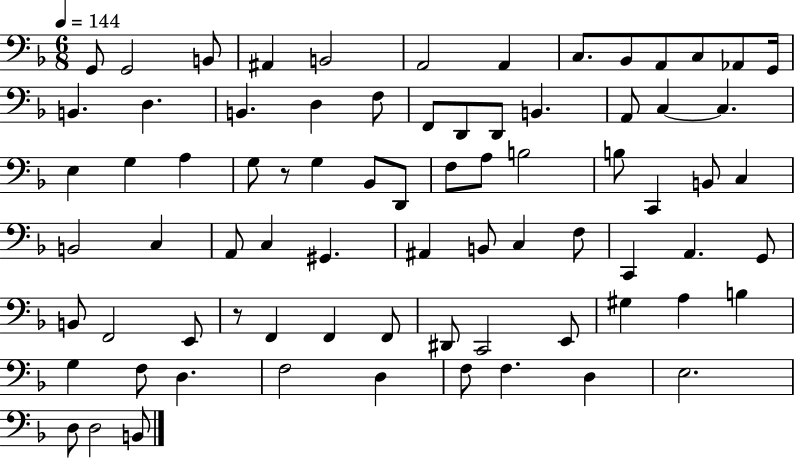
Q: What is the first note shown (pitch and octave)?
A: G2